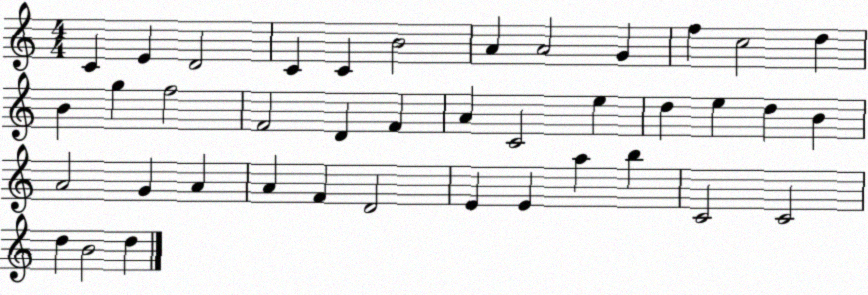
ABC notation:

X:1
T:
M:4/4
L:1/8
K:C
C2 E2 D4 | C2 C2 B4 | A2 A4 G2 | f2 c4 d2 |
B2 g2 f4 | F4 D2 F2 | A2 C4 e2 | d2 e2 d2 B2 |
A4 G2 A2 | A2 F2 D4 | E2 E2 a2 b2 | C4 C4 |
d2 B4 d2 |]